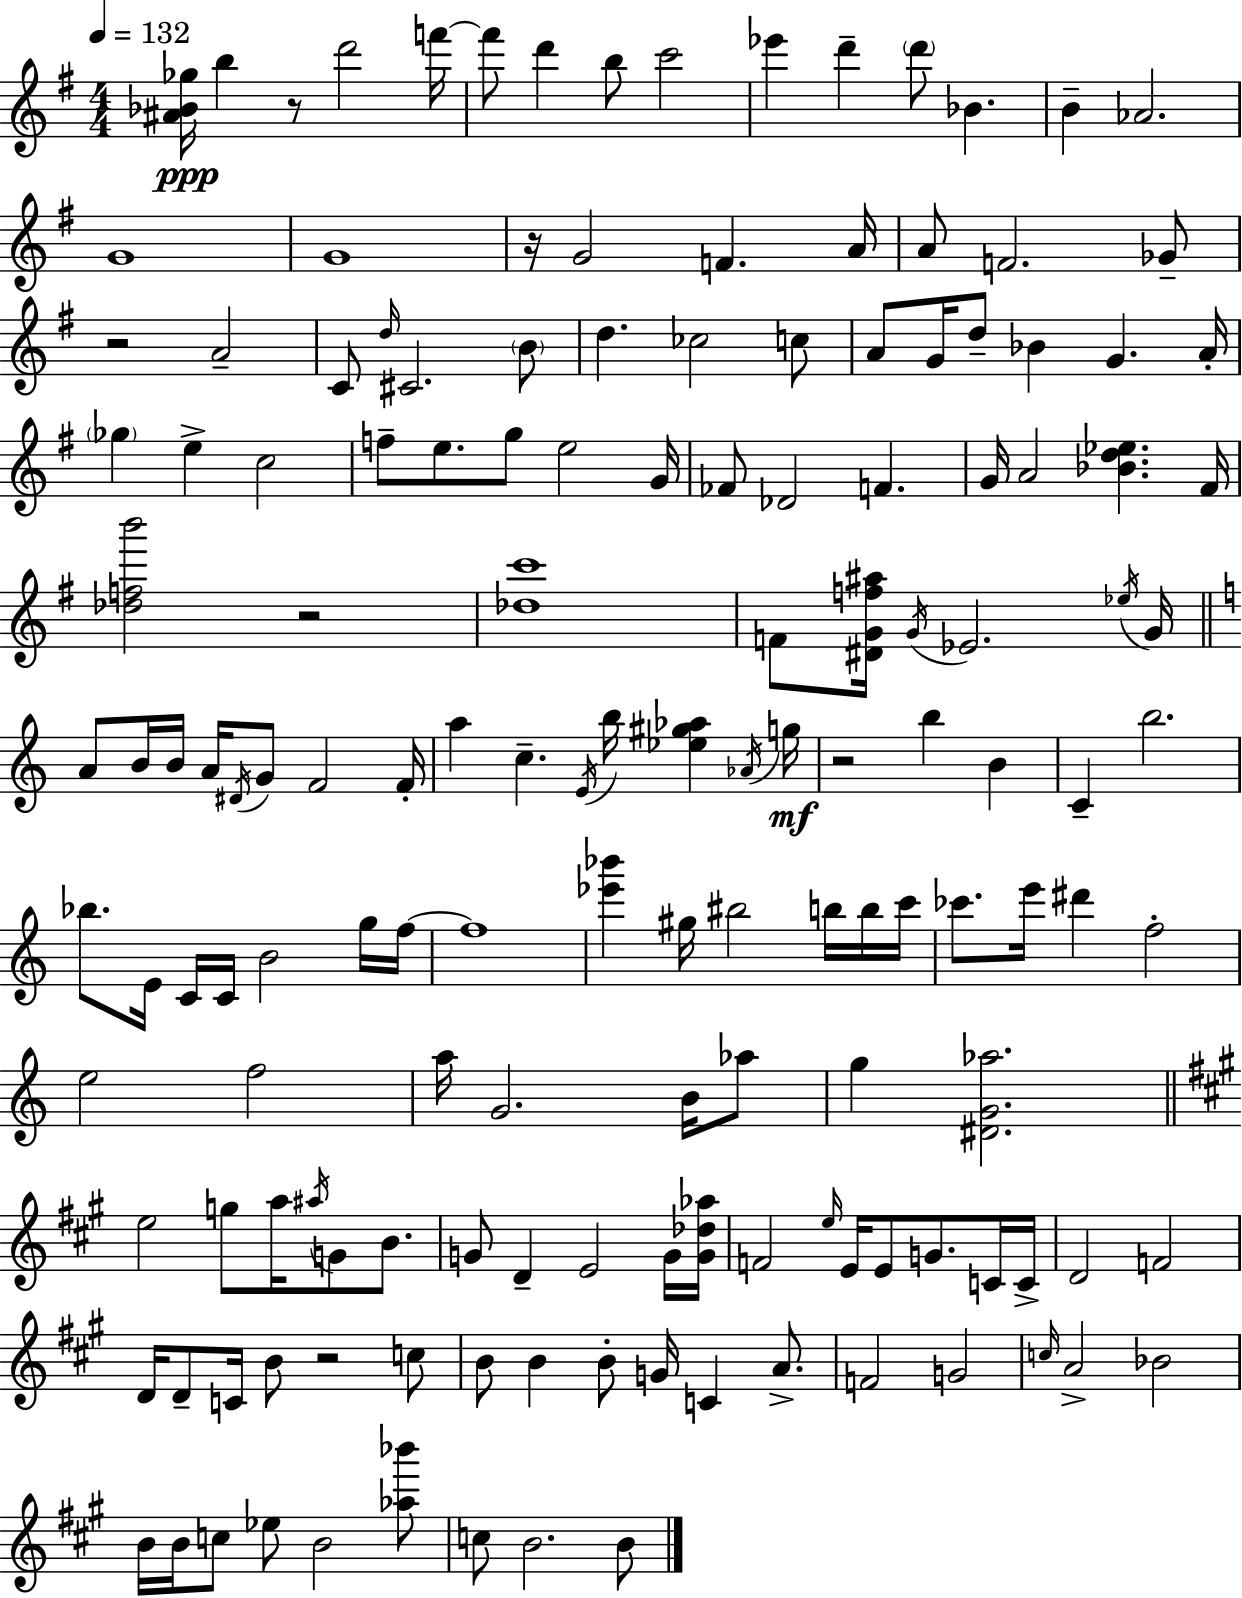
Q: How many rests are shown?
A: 6